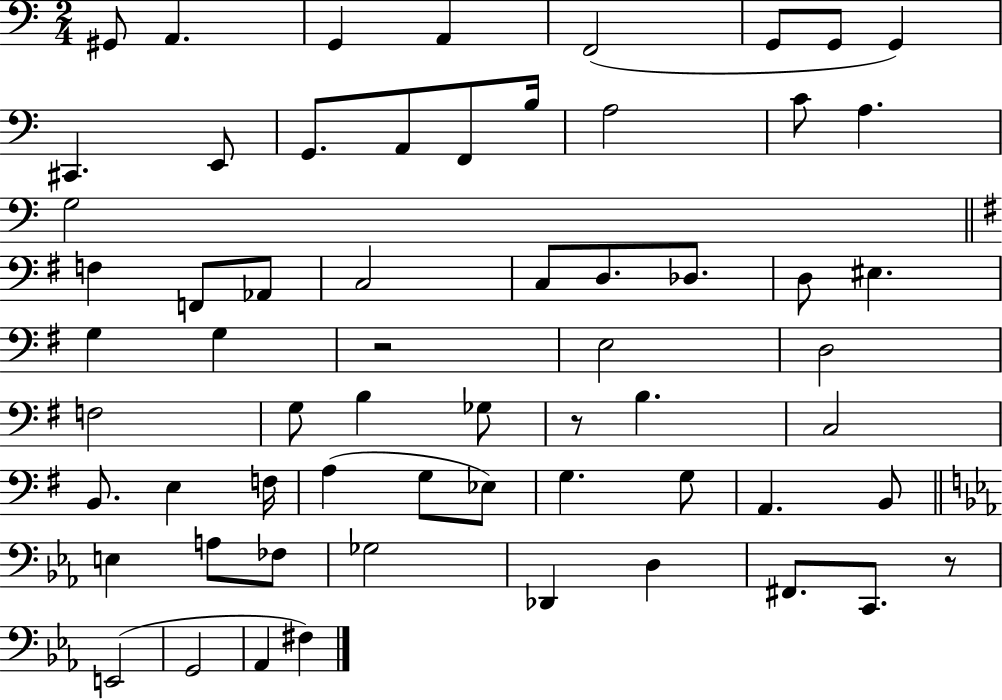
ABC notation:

X:1
T:
M:2/4
L:1/8
K:C clef=bass
^G,, A,,3 | G,,2 A,,2 | (F,,4 | G,, G,, G,,2) |
^C,,3 E,, | G,,3/2 A,, F,, B,/2 | A,4 | C A,3 |
G,4 ||
K:G clef=bass
=F,2 =F,, _A,, | C,4 | C, D,3/2 _D,3/2 | D, ^E,3 |
G,2 G,2 | z4 | E,4 | D,4 |
=F,4 | G, B,2 _G, | z B,3 | C,4 |
B,,3/2 E,2 =F,/2 | (A,2 G, _E,) | G,3 G, | A,,3 B,, ||
K:Eb clef=bass
=E,2 =A, _F, | _G,4 | _D,,2 =D,2 | ^F,,3/2 C,,3/2 z |
(=E,,4 | G,,4 | A,,2 ^F,2) |]